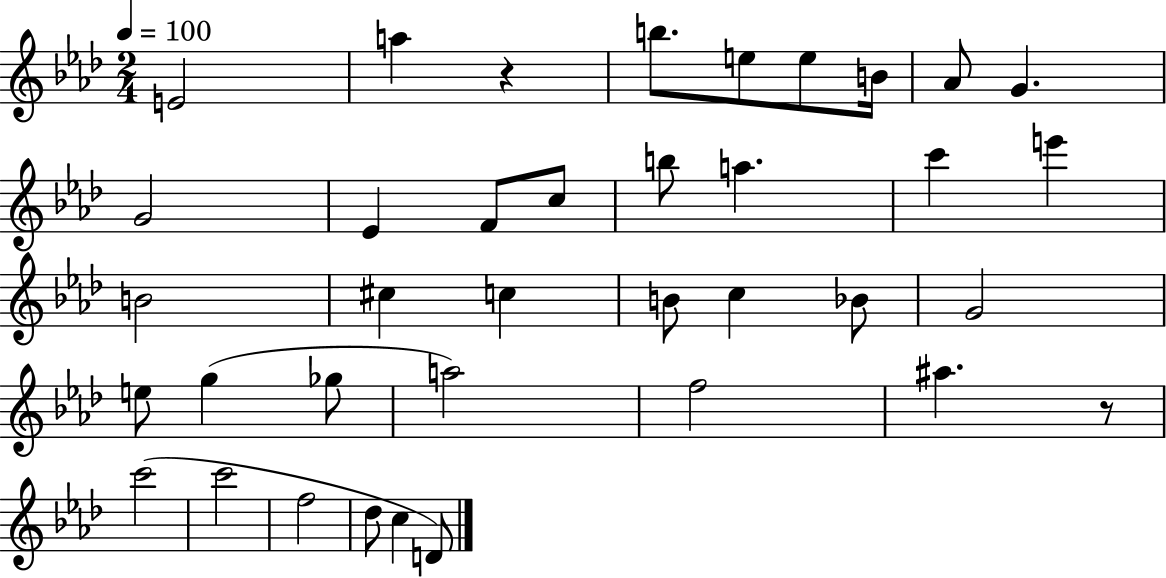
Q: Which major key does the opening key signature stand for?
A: Ab major